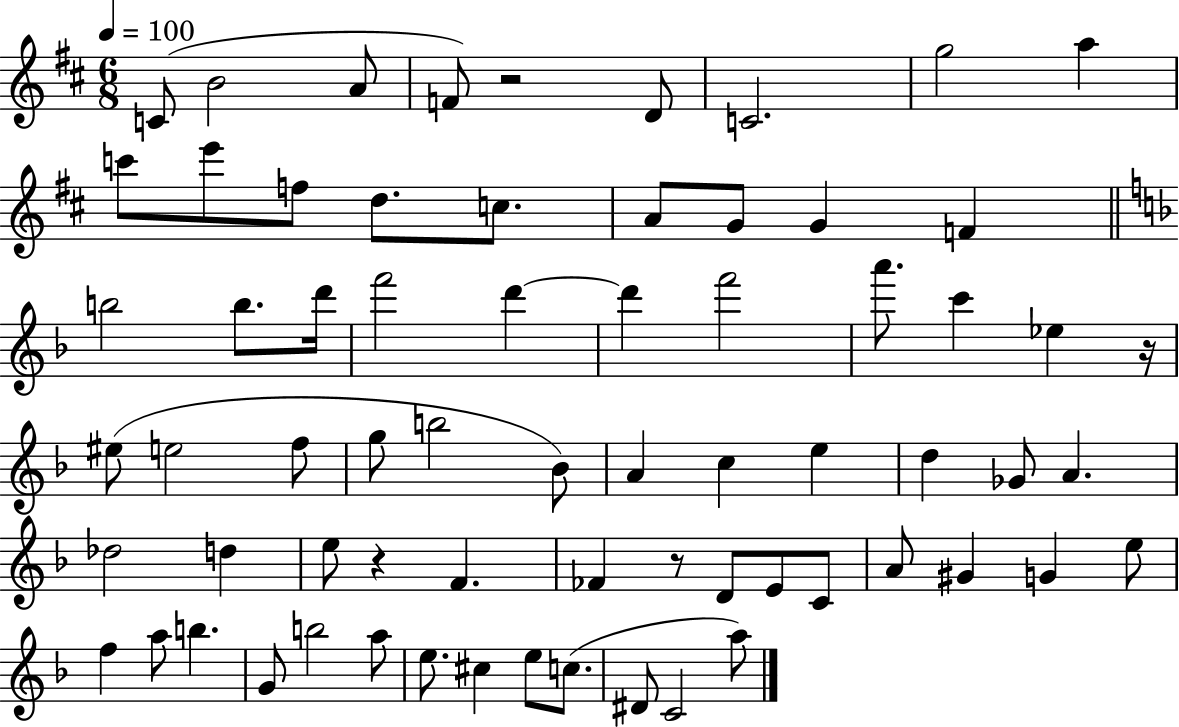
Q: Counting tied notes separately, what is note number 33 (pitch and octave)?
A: Bb4